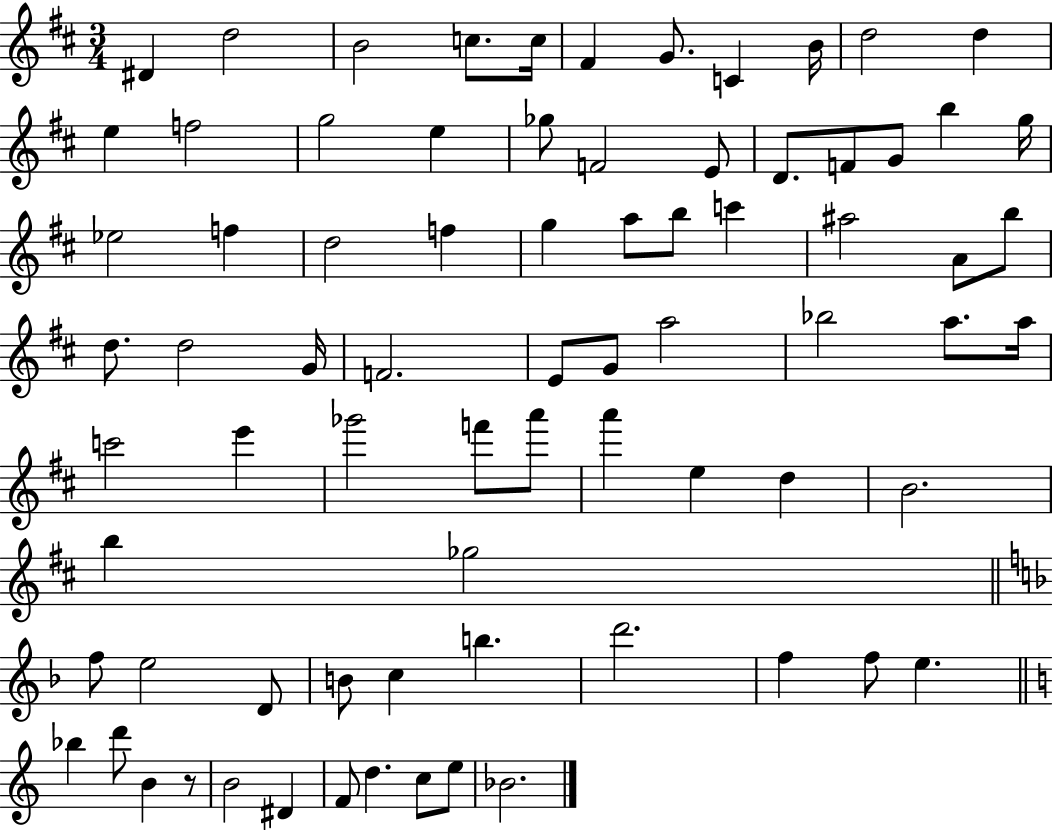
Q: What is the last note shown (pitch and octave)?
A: Bb4